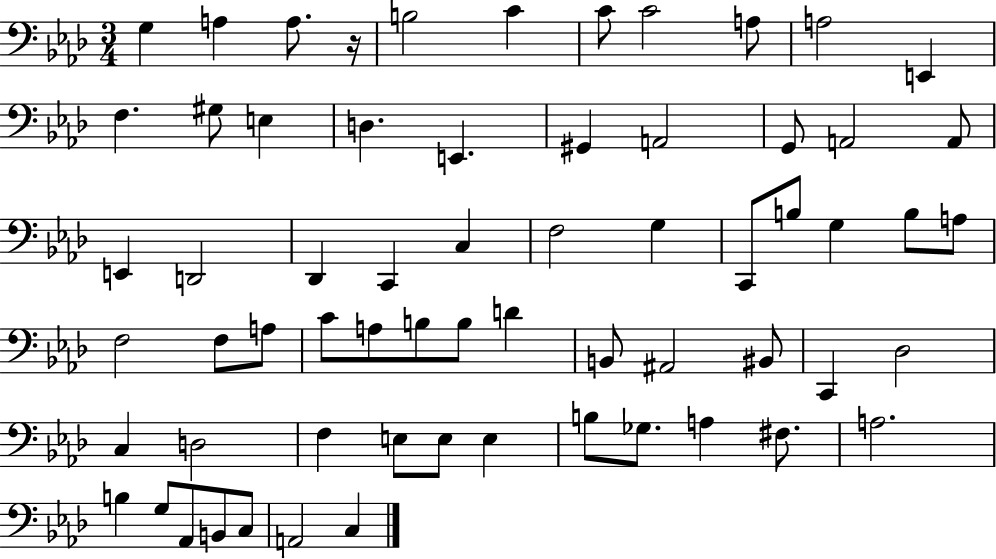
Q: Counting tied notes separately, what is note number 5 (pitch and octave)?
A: C4